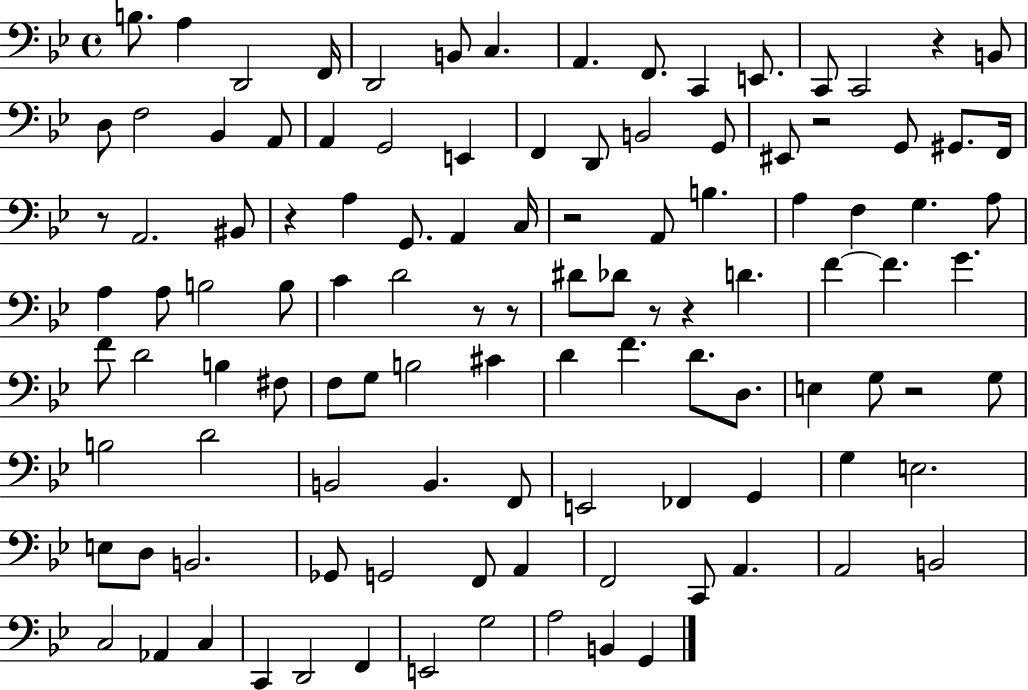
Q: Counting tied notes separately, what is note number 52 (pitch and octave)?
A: F4